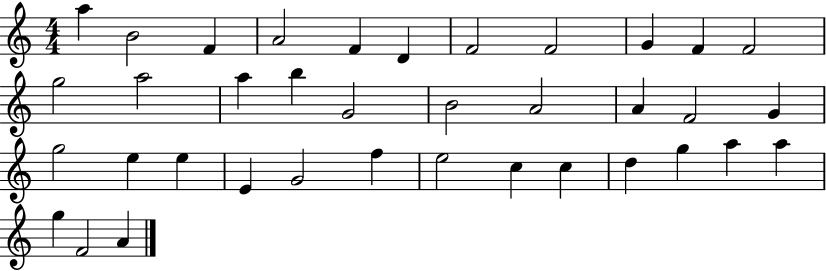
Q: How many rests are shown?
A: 0